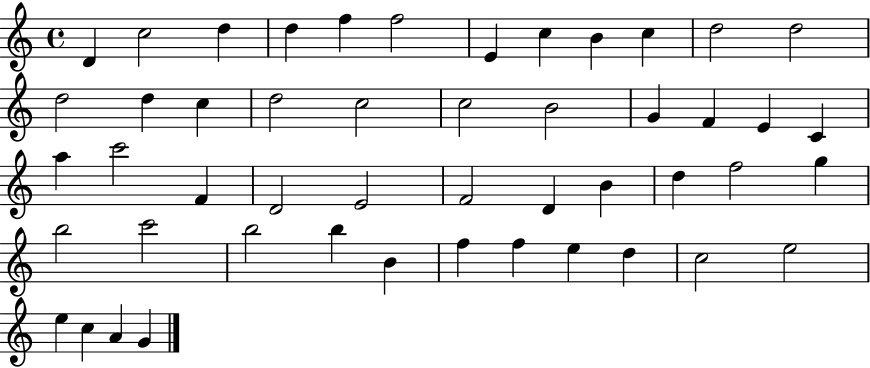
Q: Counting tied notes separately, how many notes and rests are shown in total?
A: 49